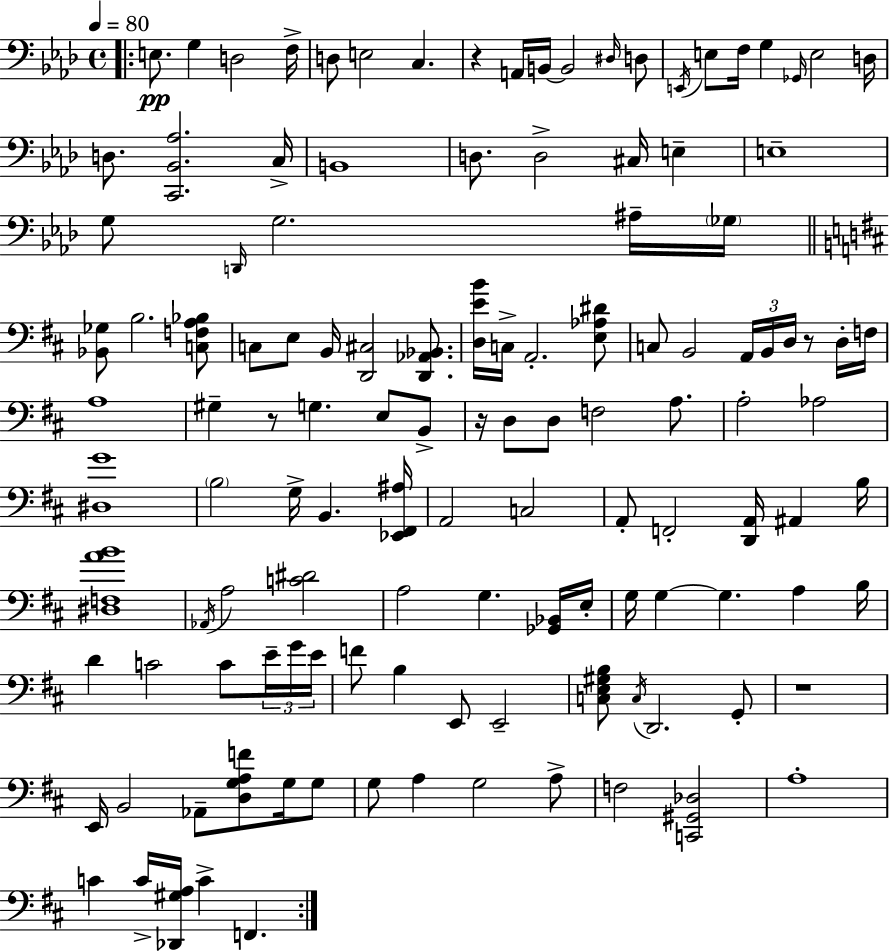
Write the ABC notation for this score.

X:1
T:
M:C
L:1/8
Q:1/4=80
K:Fm clef=bass
|: !pp!=E,3/2 G,2 =D,4 !accent!F,/2 | =D, =E,4 C,3 | z2 =A,,/2 =B,,/2- =B,,4 {^D,/2} =D, | {/=E,,/2} =E, F,/2 G,2 {_G,,/2} =E,4 =D,/2 |
=D,3/2 [C,,B,,A,]6 !accent!C,/2 | =B,,8 | =D,3/2 !accent!=D,4 ^C,/2 !tenuto!=E,2 | !tenuto!=E,8 |
G, {=D,,/2} G,6 !tenuto!^A,/2 _G,/2 ||
K:D clef=bass
[_B,,_G,] =B,6 [=C,=F,A,_B,] | =C, E, B,,/2 [D,,^C,]4 [D,,_A,,_B,,]3/2 | [D,EB]/2 !accent!=C,/2 .A,,6 [E,_A,^D] | =C, B,,4 (3A,,/2 B,,/2 D,/2 z .D,/2 =F,/2 |
A,8 | !tenuto!^G,2 z =G,3 E, !accent!B,, | z/2 D, D, =F,4 A,3/2 | .A,4 _A,4 |
[^D,G]8 | B,4 !accent!G,/2 B,,3 [_E,,F,,^A,]/2 | A,,4 =C,4 | .A,, .=F,,4 [D,,A,,]/2 ^A,,2 B,/2 |
[^D,=F,AB]8 | {/_A,,/2} =A,4 [=C^D]4 | A,4 G,3 [_G,,_B,,]/2 .E,/2 | G,/2 G,2- G,3 A,2 B,/2 |
D2 =C4 =C (3!tenuto!E/2 G/2 E/2 | =F B,2 E,, !tenuto!E,,4 | [=C,E,^G,B,] {/=C,/2} D,,6 .=G,, | z8 |
E,,/2 B,,4 !tenuto!_A,, [D,G,=A,=F] G,/2 G, | G, A,2 G,4 !accent!A, | =F,4 [=C,,^G,,_D,]4 | .A,8 |
=C2 !accent!=C/2 [_D,,^G,A,]/2 !accent!=C2 =F,,3 :|